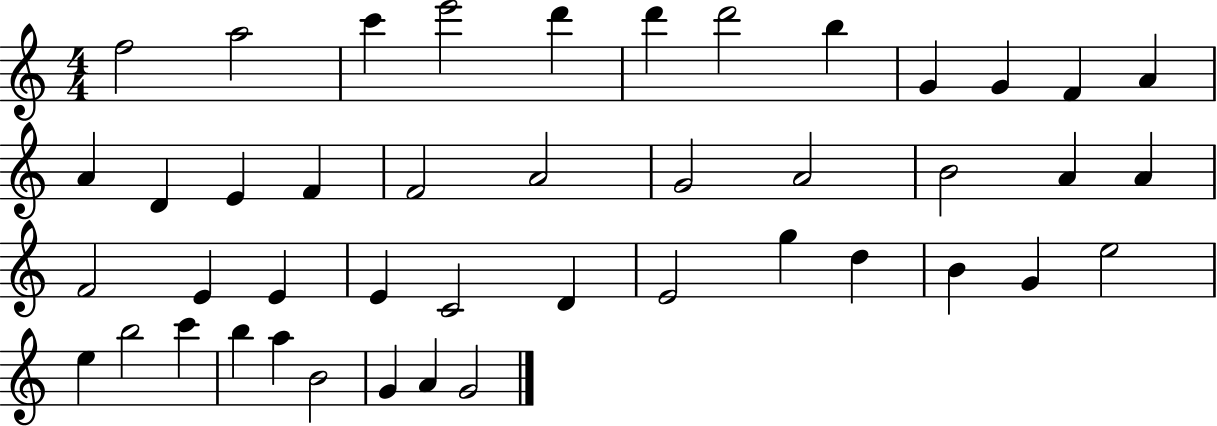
{
  \clef treble
  \numericTimeSignature
  \time 4/4
  \key c \major
  f''2 a''2 | c'''4 e'''2 d'''4 | d'''4 d'''2 b''4 | g'4 g'4 f'4 a'4 | \break a'4 d'4 e'4 f'4 | f'2 a'2 | g'2 a'2 | b'2 a'4 a'4 | \break f'2 e'4 e'4 | e'4 c'2 d'4 | e'2 g''4 d''4 | b'4 g'4 e''2 | \break e''4 b''2 c'''4 | b''4 a''4 b'2 | g'4 a'4 g'2 | \bar "|."
}